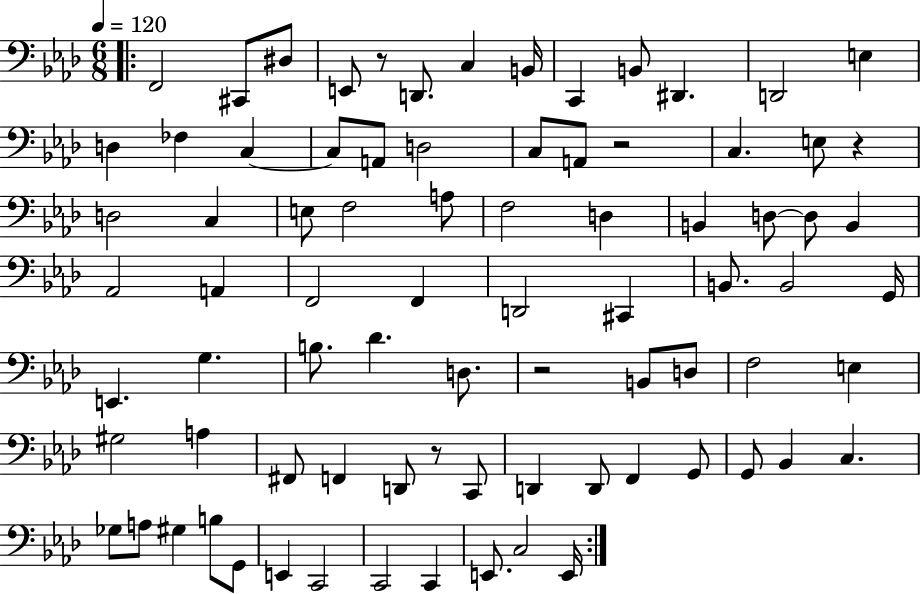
F2/h C#2/e D#3/e E2/e R/e D2/e. C3/q B2/s C2/q B2/e D#2/q. D2/h E3/q D3/q Fb3/q C3/q C3/e A2/e D3/h C3/e A2/e R/h C3/q. E3/e R/q D3/h C3/q E3/e F3/h A3/e F3/h D3/q B2/q D3/e D3/e B2/q Ab2/h A2/q F2/h F2/q D2/h C#2/q B2/e. B2/h G2/s E2/q. G3/q. B3/e. Db4/q. D3/e. R/h B2/e D3/e F3/h E3/q G#3/h A3/q F#2/e F2/q D2/e R/e C2/e D2/q D2/e F2/q G2/e G2/e Bb2/q C3/q. Gb3/e A3/e G#3/q B3/e G2/e E2/q C2/h C2/h C2/q E2/e. C3/h E2/s